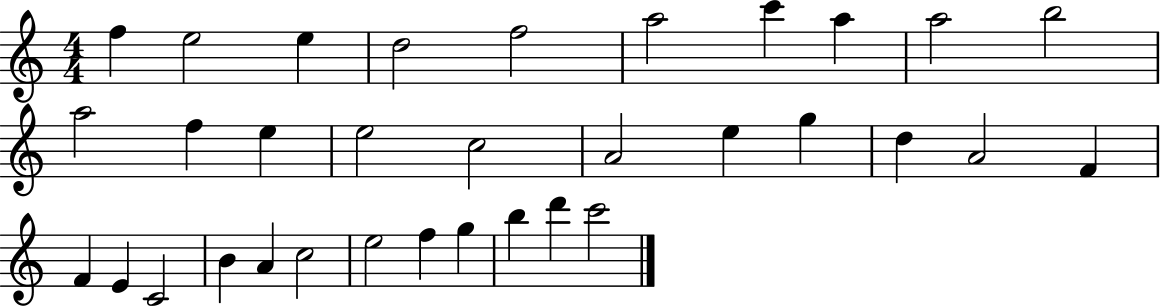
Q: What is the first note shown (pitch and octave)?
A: F5